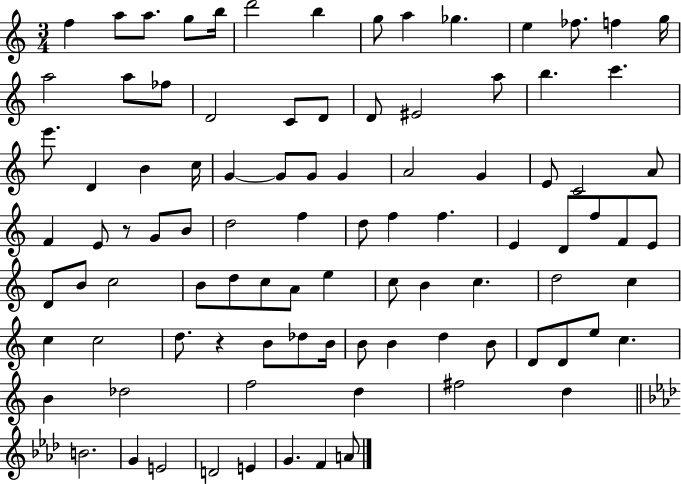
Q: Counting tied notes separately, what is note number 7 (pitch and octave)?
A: B5